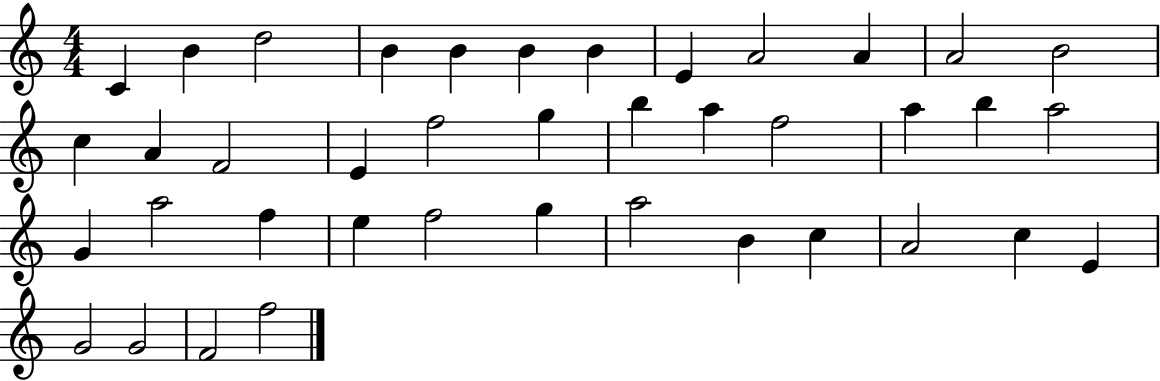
{
  \clef treble
  \numericTimeSignature
  \time 4/4
  \key c \major
  c'4 b'4 d''2 | b'4 b'4 b'4 b'4 | e'4 a'2 a'4 | a'2 b'2 | \break c''4 a'4 f'2 | e'4 f''2 g''4 | b''4 a''4 f''2 | a''4 b''4 a''2 | \break g'4 a''2 f''4 | e''4 f''2 g''4 | a''2 b'4 c''4 | a'2 c''4 e'4 | \break g'2 g'2 | f'2 f''2 | \bar "|."
}